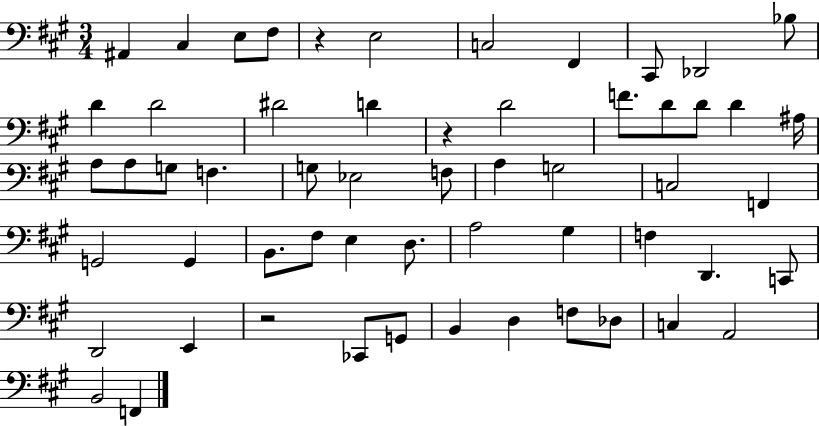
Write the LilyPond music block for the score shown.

{
  \clef bass
  \numericTimeSignature
  \time 3/4
  \key a \major
  ais,4 cis4 e8 fis8 | r4 e2 | c2 fis,4 | cis,8 des,2 bes8 | \break d'4 d'2 | dis'2 d'4 | r4 d'2 | f'8. d'8 d'8 d'4 ais16 | \break a8 a8 g8 f4. | g8 ees2 f8 | a4 g2 | c2 f,4 | \break g,2 g,4 | b,8. fis8 e4 d8. | a2 gis4 | f4 d,4. c,8 | \break d,2 e,4 | r2 ces,8 g,8 | b,4 d4 f8 des8 | c4 a,2 | \break b,2 f,4 | \bar "|."
}